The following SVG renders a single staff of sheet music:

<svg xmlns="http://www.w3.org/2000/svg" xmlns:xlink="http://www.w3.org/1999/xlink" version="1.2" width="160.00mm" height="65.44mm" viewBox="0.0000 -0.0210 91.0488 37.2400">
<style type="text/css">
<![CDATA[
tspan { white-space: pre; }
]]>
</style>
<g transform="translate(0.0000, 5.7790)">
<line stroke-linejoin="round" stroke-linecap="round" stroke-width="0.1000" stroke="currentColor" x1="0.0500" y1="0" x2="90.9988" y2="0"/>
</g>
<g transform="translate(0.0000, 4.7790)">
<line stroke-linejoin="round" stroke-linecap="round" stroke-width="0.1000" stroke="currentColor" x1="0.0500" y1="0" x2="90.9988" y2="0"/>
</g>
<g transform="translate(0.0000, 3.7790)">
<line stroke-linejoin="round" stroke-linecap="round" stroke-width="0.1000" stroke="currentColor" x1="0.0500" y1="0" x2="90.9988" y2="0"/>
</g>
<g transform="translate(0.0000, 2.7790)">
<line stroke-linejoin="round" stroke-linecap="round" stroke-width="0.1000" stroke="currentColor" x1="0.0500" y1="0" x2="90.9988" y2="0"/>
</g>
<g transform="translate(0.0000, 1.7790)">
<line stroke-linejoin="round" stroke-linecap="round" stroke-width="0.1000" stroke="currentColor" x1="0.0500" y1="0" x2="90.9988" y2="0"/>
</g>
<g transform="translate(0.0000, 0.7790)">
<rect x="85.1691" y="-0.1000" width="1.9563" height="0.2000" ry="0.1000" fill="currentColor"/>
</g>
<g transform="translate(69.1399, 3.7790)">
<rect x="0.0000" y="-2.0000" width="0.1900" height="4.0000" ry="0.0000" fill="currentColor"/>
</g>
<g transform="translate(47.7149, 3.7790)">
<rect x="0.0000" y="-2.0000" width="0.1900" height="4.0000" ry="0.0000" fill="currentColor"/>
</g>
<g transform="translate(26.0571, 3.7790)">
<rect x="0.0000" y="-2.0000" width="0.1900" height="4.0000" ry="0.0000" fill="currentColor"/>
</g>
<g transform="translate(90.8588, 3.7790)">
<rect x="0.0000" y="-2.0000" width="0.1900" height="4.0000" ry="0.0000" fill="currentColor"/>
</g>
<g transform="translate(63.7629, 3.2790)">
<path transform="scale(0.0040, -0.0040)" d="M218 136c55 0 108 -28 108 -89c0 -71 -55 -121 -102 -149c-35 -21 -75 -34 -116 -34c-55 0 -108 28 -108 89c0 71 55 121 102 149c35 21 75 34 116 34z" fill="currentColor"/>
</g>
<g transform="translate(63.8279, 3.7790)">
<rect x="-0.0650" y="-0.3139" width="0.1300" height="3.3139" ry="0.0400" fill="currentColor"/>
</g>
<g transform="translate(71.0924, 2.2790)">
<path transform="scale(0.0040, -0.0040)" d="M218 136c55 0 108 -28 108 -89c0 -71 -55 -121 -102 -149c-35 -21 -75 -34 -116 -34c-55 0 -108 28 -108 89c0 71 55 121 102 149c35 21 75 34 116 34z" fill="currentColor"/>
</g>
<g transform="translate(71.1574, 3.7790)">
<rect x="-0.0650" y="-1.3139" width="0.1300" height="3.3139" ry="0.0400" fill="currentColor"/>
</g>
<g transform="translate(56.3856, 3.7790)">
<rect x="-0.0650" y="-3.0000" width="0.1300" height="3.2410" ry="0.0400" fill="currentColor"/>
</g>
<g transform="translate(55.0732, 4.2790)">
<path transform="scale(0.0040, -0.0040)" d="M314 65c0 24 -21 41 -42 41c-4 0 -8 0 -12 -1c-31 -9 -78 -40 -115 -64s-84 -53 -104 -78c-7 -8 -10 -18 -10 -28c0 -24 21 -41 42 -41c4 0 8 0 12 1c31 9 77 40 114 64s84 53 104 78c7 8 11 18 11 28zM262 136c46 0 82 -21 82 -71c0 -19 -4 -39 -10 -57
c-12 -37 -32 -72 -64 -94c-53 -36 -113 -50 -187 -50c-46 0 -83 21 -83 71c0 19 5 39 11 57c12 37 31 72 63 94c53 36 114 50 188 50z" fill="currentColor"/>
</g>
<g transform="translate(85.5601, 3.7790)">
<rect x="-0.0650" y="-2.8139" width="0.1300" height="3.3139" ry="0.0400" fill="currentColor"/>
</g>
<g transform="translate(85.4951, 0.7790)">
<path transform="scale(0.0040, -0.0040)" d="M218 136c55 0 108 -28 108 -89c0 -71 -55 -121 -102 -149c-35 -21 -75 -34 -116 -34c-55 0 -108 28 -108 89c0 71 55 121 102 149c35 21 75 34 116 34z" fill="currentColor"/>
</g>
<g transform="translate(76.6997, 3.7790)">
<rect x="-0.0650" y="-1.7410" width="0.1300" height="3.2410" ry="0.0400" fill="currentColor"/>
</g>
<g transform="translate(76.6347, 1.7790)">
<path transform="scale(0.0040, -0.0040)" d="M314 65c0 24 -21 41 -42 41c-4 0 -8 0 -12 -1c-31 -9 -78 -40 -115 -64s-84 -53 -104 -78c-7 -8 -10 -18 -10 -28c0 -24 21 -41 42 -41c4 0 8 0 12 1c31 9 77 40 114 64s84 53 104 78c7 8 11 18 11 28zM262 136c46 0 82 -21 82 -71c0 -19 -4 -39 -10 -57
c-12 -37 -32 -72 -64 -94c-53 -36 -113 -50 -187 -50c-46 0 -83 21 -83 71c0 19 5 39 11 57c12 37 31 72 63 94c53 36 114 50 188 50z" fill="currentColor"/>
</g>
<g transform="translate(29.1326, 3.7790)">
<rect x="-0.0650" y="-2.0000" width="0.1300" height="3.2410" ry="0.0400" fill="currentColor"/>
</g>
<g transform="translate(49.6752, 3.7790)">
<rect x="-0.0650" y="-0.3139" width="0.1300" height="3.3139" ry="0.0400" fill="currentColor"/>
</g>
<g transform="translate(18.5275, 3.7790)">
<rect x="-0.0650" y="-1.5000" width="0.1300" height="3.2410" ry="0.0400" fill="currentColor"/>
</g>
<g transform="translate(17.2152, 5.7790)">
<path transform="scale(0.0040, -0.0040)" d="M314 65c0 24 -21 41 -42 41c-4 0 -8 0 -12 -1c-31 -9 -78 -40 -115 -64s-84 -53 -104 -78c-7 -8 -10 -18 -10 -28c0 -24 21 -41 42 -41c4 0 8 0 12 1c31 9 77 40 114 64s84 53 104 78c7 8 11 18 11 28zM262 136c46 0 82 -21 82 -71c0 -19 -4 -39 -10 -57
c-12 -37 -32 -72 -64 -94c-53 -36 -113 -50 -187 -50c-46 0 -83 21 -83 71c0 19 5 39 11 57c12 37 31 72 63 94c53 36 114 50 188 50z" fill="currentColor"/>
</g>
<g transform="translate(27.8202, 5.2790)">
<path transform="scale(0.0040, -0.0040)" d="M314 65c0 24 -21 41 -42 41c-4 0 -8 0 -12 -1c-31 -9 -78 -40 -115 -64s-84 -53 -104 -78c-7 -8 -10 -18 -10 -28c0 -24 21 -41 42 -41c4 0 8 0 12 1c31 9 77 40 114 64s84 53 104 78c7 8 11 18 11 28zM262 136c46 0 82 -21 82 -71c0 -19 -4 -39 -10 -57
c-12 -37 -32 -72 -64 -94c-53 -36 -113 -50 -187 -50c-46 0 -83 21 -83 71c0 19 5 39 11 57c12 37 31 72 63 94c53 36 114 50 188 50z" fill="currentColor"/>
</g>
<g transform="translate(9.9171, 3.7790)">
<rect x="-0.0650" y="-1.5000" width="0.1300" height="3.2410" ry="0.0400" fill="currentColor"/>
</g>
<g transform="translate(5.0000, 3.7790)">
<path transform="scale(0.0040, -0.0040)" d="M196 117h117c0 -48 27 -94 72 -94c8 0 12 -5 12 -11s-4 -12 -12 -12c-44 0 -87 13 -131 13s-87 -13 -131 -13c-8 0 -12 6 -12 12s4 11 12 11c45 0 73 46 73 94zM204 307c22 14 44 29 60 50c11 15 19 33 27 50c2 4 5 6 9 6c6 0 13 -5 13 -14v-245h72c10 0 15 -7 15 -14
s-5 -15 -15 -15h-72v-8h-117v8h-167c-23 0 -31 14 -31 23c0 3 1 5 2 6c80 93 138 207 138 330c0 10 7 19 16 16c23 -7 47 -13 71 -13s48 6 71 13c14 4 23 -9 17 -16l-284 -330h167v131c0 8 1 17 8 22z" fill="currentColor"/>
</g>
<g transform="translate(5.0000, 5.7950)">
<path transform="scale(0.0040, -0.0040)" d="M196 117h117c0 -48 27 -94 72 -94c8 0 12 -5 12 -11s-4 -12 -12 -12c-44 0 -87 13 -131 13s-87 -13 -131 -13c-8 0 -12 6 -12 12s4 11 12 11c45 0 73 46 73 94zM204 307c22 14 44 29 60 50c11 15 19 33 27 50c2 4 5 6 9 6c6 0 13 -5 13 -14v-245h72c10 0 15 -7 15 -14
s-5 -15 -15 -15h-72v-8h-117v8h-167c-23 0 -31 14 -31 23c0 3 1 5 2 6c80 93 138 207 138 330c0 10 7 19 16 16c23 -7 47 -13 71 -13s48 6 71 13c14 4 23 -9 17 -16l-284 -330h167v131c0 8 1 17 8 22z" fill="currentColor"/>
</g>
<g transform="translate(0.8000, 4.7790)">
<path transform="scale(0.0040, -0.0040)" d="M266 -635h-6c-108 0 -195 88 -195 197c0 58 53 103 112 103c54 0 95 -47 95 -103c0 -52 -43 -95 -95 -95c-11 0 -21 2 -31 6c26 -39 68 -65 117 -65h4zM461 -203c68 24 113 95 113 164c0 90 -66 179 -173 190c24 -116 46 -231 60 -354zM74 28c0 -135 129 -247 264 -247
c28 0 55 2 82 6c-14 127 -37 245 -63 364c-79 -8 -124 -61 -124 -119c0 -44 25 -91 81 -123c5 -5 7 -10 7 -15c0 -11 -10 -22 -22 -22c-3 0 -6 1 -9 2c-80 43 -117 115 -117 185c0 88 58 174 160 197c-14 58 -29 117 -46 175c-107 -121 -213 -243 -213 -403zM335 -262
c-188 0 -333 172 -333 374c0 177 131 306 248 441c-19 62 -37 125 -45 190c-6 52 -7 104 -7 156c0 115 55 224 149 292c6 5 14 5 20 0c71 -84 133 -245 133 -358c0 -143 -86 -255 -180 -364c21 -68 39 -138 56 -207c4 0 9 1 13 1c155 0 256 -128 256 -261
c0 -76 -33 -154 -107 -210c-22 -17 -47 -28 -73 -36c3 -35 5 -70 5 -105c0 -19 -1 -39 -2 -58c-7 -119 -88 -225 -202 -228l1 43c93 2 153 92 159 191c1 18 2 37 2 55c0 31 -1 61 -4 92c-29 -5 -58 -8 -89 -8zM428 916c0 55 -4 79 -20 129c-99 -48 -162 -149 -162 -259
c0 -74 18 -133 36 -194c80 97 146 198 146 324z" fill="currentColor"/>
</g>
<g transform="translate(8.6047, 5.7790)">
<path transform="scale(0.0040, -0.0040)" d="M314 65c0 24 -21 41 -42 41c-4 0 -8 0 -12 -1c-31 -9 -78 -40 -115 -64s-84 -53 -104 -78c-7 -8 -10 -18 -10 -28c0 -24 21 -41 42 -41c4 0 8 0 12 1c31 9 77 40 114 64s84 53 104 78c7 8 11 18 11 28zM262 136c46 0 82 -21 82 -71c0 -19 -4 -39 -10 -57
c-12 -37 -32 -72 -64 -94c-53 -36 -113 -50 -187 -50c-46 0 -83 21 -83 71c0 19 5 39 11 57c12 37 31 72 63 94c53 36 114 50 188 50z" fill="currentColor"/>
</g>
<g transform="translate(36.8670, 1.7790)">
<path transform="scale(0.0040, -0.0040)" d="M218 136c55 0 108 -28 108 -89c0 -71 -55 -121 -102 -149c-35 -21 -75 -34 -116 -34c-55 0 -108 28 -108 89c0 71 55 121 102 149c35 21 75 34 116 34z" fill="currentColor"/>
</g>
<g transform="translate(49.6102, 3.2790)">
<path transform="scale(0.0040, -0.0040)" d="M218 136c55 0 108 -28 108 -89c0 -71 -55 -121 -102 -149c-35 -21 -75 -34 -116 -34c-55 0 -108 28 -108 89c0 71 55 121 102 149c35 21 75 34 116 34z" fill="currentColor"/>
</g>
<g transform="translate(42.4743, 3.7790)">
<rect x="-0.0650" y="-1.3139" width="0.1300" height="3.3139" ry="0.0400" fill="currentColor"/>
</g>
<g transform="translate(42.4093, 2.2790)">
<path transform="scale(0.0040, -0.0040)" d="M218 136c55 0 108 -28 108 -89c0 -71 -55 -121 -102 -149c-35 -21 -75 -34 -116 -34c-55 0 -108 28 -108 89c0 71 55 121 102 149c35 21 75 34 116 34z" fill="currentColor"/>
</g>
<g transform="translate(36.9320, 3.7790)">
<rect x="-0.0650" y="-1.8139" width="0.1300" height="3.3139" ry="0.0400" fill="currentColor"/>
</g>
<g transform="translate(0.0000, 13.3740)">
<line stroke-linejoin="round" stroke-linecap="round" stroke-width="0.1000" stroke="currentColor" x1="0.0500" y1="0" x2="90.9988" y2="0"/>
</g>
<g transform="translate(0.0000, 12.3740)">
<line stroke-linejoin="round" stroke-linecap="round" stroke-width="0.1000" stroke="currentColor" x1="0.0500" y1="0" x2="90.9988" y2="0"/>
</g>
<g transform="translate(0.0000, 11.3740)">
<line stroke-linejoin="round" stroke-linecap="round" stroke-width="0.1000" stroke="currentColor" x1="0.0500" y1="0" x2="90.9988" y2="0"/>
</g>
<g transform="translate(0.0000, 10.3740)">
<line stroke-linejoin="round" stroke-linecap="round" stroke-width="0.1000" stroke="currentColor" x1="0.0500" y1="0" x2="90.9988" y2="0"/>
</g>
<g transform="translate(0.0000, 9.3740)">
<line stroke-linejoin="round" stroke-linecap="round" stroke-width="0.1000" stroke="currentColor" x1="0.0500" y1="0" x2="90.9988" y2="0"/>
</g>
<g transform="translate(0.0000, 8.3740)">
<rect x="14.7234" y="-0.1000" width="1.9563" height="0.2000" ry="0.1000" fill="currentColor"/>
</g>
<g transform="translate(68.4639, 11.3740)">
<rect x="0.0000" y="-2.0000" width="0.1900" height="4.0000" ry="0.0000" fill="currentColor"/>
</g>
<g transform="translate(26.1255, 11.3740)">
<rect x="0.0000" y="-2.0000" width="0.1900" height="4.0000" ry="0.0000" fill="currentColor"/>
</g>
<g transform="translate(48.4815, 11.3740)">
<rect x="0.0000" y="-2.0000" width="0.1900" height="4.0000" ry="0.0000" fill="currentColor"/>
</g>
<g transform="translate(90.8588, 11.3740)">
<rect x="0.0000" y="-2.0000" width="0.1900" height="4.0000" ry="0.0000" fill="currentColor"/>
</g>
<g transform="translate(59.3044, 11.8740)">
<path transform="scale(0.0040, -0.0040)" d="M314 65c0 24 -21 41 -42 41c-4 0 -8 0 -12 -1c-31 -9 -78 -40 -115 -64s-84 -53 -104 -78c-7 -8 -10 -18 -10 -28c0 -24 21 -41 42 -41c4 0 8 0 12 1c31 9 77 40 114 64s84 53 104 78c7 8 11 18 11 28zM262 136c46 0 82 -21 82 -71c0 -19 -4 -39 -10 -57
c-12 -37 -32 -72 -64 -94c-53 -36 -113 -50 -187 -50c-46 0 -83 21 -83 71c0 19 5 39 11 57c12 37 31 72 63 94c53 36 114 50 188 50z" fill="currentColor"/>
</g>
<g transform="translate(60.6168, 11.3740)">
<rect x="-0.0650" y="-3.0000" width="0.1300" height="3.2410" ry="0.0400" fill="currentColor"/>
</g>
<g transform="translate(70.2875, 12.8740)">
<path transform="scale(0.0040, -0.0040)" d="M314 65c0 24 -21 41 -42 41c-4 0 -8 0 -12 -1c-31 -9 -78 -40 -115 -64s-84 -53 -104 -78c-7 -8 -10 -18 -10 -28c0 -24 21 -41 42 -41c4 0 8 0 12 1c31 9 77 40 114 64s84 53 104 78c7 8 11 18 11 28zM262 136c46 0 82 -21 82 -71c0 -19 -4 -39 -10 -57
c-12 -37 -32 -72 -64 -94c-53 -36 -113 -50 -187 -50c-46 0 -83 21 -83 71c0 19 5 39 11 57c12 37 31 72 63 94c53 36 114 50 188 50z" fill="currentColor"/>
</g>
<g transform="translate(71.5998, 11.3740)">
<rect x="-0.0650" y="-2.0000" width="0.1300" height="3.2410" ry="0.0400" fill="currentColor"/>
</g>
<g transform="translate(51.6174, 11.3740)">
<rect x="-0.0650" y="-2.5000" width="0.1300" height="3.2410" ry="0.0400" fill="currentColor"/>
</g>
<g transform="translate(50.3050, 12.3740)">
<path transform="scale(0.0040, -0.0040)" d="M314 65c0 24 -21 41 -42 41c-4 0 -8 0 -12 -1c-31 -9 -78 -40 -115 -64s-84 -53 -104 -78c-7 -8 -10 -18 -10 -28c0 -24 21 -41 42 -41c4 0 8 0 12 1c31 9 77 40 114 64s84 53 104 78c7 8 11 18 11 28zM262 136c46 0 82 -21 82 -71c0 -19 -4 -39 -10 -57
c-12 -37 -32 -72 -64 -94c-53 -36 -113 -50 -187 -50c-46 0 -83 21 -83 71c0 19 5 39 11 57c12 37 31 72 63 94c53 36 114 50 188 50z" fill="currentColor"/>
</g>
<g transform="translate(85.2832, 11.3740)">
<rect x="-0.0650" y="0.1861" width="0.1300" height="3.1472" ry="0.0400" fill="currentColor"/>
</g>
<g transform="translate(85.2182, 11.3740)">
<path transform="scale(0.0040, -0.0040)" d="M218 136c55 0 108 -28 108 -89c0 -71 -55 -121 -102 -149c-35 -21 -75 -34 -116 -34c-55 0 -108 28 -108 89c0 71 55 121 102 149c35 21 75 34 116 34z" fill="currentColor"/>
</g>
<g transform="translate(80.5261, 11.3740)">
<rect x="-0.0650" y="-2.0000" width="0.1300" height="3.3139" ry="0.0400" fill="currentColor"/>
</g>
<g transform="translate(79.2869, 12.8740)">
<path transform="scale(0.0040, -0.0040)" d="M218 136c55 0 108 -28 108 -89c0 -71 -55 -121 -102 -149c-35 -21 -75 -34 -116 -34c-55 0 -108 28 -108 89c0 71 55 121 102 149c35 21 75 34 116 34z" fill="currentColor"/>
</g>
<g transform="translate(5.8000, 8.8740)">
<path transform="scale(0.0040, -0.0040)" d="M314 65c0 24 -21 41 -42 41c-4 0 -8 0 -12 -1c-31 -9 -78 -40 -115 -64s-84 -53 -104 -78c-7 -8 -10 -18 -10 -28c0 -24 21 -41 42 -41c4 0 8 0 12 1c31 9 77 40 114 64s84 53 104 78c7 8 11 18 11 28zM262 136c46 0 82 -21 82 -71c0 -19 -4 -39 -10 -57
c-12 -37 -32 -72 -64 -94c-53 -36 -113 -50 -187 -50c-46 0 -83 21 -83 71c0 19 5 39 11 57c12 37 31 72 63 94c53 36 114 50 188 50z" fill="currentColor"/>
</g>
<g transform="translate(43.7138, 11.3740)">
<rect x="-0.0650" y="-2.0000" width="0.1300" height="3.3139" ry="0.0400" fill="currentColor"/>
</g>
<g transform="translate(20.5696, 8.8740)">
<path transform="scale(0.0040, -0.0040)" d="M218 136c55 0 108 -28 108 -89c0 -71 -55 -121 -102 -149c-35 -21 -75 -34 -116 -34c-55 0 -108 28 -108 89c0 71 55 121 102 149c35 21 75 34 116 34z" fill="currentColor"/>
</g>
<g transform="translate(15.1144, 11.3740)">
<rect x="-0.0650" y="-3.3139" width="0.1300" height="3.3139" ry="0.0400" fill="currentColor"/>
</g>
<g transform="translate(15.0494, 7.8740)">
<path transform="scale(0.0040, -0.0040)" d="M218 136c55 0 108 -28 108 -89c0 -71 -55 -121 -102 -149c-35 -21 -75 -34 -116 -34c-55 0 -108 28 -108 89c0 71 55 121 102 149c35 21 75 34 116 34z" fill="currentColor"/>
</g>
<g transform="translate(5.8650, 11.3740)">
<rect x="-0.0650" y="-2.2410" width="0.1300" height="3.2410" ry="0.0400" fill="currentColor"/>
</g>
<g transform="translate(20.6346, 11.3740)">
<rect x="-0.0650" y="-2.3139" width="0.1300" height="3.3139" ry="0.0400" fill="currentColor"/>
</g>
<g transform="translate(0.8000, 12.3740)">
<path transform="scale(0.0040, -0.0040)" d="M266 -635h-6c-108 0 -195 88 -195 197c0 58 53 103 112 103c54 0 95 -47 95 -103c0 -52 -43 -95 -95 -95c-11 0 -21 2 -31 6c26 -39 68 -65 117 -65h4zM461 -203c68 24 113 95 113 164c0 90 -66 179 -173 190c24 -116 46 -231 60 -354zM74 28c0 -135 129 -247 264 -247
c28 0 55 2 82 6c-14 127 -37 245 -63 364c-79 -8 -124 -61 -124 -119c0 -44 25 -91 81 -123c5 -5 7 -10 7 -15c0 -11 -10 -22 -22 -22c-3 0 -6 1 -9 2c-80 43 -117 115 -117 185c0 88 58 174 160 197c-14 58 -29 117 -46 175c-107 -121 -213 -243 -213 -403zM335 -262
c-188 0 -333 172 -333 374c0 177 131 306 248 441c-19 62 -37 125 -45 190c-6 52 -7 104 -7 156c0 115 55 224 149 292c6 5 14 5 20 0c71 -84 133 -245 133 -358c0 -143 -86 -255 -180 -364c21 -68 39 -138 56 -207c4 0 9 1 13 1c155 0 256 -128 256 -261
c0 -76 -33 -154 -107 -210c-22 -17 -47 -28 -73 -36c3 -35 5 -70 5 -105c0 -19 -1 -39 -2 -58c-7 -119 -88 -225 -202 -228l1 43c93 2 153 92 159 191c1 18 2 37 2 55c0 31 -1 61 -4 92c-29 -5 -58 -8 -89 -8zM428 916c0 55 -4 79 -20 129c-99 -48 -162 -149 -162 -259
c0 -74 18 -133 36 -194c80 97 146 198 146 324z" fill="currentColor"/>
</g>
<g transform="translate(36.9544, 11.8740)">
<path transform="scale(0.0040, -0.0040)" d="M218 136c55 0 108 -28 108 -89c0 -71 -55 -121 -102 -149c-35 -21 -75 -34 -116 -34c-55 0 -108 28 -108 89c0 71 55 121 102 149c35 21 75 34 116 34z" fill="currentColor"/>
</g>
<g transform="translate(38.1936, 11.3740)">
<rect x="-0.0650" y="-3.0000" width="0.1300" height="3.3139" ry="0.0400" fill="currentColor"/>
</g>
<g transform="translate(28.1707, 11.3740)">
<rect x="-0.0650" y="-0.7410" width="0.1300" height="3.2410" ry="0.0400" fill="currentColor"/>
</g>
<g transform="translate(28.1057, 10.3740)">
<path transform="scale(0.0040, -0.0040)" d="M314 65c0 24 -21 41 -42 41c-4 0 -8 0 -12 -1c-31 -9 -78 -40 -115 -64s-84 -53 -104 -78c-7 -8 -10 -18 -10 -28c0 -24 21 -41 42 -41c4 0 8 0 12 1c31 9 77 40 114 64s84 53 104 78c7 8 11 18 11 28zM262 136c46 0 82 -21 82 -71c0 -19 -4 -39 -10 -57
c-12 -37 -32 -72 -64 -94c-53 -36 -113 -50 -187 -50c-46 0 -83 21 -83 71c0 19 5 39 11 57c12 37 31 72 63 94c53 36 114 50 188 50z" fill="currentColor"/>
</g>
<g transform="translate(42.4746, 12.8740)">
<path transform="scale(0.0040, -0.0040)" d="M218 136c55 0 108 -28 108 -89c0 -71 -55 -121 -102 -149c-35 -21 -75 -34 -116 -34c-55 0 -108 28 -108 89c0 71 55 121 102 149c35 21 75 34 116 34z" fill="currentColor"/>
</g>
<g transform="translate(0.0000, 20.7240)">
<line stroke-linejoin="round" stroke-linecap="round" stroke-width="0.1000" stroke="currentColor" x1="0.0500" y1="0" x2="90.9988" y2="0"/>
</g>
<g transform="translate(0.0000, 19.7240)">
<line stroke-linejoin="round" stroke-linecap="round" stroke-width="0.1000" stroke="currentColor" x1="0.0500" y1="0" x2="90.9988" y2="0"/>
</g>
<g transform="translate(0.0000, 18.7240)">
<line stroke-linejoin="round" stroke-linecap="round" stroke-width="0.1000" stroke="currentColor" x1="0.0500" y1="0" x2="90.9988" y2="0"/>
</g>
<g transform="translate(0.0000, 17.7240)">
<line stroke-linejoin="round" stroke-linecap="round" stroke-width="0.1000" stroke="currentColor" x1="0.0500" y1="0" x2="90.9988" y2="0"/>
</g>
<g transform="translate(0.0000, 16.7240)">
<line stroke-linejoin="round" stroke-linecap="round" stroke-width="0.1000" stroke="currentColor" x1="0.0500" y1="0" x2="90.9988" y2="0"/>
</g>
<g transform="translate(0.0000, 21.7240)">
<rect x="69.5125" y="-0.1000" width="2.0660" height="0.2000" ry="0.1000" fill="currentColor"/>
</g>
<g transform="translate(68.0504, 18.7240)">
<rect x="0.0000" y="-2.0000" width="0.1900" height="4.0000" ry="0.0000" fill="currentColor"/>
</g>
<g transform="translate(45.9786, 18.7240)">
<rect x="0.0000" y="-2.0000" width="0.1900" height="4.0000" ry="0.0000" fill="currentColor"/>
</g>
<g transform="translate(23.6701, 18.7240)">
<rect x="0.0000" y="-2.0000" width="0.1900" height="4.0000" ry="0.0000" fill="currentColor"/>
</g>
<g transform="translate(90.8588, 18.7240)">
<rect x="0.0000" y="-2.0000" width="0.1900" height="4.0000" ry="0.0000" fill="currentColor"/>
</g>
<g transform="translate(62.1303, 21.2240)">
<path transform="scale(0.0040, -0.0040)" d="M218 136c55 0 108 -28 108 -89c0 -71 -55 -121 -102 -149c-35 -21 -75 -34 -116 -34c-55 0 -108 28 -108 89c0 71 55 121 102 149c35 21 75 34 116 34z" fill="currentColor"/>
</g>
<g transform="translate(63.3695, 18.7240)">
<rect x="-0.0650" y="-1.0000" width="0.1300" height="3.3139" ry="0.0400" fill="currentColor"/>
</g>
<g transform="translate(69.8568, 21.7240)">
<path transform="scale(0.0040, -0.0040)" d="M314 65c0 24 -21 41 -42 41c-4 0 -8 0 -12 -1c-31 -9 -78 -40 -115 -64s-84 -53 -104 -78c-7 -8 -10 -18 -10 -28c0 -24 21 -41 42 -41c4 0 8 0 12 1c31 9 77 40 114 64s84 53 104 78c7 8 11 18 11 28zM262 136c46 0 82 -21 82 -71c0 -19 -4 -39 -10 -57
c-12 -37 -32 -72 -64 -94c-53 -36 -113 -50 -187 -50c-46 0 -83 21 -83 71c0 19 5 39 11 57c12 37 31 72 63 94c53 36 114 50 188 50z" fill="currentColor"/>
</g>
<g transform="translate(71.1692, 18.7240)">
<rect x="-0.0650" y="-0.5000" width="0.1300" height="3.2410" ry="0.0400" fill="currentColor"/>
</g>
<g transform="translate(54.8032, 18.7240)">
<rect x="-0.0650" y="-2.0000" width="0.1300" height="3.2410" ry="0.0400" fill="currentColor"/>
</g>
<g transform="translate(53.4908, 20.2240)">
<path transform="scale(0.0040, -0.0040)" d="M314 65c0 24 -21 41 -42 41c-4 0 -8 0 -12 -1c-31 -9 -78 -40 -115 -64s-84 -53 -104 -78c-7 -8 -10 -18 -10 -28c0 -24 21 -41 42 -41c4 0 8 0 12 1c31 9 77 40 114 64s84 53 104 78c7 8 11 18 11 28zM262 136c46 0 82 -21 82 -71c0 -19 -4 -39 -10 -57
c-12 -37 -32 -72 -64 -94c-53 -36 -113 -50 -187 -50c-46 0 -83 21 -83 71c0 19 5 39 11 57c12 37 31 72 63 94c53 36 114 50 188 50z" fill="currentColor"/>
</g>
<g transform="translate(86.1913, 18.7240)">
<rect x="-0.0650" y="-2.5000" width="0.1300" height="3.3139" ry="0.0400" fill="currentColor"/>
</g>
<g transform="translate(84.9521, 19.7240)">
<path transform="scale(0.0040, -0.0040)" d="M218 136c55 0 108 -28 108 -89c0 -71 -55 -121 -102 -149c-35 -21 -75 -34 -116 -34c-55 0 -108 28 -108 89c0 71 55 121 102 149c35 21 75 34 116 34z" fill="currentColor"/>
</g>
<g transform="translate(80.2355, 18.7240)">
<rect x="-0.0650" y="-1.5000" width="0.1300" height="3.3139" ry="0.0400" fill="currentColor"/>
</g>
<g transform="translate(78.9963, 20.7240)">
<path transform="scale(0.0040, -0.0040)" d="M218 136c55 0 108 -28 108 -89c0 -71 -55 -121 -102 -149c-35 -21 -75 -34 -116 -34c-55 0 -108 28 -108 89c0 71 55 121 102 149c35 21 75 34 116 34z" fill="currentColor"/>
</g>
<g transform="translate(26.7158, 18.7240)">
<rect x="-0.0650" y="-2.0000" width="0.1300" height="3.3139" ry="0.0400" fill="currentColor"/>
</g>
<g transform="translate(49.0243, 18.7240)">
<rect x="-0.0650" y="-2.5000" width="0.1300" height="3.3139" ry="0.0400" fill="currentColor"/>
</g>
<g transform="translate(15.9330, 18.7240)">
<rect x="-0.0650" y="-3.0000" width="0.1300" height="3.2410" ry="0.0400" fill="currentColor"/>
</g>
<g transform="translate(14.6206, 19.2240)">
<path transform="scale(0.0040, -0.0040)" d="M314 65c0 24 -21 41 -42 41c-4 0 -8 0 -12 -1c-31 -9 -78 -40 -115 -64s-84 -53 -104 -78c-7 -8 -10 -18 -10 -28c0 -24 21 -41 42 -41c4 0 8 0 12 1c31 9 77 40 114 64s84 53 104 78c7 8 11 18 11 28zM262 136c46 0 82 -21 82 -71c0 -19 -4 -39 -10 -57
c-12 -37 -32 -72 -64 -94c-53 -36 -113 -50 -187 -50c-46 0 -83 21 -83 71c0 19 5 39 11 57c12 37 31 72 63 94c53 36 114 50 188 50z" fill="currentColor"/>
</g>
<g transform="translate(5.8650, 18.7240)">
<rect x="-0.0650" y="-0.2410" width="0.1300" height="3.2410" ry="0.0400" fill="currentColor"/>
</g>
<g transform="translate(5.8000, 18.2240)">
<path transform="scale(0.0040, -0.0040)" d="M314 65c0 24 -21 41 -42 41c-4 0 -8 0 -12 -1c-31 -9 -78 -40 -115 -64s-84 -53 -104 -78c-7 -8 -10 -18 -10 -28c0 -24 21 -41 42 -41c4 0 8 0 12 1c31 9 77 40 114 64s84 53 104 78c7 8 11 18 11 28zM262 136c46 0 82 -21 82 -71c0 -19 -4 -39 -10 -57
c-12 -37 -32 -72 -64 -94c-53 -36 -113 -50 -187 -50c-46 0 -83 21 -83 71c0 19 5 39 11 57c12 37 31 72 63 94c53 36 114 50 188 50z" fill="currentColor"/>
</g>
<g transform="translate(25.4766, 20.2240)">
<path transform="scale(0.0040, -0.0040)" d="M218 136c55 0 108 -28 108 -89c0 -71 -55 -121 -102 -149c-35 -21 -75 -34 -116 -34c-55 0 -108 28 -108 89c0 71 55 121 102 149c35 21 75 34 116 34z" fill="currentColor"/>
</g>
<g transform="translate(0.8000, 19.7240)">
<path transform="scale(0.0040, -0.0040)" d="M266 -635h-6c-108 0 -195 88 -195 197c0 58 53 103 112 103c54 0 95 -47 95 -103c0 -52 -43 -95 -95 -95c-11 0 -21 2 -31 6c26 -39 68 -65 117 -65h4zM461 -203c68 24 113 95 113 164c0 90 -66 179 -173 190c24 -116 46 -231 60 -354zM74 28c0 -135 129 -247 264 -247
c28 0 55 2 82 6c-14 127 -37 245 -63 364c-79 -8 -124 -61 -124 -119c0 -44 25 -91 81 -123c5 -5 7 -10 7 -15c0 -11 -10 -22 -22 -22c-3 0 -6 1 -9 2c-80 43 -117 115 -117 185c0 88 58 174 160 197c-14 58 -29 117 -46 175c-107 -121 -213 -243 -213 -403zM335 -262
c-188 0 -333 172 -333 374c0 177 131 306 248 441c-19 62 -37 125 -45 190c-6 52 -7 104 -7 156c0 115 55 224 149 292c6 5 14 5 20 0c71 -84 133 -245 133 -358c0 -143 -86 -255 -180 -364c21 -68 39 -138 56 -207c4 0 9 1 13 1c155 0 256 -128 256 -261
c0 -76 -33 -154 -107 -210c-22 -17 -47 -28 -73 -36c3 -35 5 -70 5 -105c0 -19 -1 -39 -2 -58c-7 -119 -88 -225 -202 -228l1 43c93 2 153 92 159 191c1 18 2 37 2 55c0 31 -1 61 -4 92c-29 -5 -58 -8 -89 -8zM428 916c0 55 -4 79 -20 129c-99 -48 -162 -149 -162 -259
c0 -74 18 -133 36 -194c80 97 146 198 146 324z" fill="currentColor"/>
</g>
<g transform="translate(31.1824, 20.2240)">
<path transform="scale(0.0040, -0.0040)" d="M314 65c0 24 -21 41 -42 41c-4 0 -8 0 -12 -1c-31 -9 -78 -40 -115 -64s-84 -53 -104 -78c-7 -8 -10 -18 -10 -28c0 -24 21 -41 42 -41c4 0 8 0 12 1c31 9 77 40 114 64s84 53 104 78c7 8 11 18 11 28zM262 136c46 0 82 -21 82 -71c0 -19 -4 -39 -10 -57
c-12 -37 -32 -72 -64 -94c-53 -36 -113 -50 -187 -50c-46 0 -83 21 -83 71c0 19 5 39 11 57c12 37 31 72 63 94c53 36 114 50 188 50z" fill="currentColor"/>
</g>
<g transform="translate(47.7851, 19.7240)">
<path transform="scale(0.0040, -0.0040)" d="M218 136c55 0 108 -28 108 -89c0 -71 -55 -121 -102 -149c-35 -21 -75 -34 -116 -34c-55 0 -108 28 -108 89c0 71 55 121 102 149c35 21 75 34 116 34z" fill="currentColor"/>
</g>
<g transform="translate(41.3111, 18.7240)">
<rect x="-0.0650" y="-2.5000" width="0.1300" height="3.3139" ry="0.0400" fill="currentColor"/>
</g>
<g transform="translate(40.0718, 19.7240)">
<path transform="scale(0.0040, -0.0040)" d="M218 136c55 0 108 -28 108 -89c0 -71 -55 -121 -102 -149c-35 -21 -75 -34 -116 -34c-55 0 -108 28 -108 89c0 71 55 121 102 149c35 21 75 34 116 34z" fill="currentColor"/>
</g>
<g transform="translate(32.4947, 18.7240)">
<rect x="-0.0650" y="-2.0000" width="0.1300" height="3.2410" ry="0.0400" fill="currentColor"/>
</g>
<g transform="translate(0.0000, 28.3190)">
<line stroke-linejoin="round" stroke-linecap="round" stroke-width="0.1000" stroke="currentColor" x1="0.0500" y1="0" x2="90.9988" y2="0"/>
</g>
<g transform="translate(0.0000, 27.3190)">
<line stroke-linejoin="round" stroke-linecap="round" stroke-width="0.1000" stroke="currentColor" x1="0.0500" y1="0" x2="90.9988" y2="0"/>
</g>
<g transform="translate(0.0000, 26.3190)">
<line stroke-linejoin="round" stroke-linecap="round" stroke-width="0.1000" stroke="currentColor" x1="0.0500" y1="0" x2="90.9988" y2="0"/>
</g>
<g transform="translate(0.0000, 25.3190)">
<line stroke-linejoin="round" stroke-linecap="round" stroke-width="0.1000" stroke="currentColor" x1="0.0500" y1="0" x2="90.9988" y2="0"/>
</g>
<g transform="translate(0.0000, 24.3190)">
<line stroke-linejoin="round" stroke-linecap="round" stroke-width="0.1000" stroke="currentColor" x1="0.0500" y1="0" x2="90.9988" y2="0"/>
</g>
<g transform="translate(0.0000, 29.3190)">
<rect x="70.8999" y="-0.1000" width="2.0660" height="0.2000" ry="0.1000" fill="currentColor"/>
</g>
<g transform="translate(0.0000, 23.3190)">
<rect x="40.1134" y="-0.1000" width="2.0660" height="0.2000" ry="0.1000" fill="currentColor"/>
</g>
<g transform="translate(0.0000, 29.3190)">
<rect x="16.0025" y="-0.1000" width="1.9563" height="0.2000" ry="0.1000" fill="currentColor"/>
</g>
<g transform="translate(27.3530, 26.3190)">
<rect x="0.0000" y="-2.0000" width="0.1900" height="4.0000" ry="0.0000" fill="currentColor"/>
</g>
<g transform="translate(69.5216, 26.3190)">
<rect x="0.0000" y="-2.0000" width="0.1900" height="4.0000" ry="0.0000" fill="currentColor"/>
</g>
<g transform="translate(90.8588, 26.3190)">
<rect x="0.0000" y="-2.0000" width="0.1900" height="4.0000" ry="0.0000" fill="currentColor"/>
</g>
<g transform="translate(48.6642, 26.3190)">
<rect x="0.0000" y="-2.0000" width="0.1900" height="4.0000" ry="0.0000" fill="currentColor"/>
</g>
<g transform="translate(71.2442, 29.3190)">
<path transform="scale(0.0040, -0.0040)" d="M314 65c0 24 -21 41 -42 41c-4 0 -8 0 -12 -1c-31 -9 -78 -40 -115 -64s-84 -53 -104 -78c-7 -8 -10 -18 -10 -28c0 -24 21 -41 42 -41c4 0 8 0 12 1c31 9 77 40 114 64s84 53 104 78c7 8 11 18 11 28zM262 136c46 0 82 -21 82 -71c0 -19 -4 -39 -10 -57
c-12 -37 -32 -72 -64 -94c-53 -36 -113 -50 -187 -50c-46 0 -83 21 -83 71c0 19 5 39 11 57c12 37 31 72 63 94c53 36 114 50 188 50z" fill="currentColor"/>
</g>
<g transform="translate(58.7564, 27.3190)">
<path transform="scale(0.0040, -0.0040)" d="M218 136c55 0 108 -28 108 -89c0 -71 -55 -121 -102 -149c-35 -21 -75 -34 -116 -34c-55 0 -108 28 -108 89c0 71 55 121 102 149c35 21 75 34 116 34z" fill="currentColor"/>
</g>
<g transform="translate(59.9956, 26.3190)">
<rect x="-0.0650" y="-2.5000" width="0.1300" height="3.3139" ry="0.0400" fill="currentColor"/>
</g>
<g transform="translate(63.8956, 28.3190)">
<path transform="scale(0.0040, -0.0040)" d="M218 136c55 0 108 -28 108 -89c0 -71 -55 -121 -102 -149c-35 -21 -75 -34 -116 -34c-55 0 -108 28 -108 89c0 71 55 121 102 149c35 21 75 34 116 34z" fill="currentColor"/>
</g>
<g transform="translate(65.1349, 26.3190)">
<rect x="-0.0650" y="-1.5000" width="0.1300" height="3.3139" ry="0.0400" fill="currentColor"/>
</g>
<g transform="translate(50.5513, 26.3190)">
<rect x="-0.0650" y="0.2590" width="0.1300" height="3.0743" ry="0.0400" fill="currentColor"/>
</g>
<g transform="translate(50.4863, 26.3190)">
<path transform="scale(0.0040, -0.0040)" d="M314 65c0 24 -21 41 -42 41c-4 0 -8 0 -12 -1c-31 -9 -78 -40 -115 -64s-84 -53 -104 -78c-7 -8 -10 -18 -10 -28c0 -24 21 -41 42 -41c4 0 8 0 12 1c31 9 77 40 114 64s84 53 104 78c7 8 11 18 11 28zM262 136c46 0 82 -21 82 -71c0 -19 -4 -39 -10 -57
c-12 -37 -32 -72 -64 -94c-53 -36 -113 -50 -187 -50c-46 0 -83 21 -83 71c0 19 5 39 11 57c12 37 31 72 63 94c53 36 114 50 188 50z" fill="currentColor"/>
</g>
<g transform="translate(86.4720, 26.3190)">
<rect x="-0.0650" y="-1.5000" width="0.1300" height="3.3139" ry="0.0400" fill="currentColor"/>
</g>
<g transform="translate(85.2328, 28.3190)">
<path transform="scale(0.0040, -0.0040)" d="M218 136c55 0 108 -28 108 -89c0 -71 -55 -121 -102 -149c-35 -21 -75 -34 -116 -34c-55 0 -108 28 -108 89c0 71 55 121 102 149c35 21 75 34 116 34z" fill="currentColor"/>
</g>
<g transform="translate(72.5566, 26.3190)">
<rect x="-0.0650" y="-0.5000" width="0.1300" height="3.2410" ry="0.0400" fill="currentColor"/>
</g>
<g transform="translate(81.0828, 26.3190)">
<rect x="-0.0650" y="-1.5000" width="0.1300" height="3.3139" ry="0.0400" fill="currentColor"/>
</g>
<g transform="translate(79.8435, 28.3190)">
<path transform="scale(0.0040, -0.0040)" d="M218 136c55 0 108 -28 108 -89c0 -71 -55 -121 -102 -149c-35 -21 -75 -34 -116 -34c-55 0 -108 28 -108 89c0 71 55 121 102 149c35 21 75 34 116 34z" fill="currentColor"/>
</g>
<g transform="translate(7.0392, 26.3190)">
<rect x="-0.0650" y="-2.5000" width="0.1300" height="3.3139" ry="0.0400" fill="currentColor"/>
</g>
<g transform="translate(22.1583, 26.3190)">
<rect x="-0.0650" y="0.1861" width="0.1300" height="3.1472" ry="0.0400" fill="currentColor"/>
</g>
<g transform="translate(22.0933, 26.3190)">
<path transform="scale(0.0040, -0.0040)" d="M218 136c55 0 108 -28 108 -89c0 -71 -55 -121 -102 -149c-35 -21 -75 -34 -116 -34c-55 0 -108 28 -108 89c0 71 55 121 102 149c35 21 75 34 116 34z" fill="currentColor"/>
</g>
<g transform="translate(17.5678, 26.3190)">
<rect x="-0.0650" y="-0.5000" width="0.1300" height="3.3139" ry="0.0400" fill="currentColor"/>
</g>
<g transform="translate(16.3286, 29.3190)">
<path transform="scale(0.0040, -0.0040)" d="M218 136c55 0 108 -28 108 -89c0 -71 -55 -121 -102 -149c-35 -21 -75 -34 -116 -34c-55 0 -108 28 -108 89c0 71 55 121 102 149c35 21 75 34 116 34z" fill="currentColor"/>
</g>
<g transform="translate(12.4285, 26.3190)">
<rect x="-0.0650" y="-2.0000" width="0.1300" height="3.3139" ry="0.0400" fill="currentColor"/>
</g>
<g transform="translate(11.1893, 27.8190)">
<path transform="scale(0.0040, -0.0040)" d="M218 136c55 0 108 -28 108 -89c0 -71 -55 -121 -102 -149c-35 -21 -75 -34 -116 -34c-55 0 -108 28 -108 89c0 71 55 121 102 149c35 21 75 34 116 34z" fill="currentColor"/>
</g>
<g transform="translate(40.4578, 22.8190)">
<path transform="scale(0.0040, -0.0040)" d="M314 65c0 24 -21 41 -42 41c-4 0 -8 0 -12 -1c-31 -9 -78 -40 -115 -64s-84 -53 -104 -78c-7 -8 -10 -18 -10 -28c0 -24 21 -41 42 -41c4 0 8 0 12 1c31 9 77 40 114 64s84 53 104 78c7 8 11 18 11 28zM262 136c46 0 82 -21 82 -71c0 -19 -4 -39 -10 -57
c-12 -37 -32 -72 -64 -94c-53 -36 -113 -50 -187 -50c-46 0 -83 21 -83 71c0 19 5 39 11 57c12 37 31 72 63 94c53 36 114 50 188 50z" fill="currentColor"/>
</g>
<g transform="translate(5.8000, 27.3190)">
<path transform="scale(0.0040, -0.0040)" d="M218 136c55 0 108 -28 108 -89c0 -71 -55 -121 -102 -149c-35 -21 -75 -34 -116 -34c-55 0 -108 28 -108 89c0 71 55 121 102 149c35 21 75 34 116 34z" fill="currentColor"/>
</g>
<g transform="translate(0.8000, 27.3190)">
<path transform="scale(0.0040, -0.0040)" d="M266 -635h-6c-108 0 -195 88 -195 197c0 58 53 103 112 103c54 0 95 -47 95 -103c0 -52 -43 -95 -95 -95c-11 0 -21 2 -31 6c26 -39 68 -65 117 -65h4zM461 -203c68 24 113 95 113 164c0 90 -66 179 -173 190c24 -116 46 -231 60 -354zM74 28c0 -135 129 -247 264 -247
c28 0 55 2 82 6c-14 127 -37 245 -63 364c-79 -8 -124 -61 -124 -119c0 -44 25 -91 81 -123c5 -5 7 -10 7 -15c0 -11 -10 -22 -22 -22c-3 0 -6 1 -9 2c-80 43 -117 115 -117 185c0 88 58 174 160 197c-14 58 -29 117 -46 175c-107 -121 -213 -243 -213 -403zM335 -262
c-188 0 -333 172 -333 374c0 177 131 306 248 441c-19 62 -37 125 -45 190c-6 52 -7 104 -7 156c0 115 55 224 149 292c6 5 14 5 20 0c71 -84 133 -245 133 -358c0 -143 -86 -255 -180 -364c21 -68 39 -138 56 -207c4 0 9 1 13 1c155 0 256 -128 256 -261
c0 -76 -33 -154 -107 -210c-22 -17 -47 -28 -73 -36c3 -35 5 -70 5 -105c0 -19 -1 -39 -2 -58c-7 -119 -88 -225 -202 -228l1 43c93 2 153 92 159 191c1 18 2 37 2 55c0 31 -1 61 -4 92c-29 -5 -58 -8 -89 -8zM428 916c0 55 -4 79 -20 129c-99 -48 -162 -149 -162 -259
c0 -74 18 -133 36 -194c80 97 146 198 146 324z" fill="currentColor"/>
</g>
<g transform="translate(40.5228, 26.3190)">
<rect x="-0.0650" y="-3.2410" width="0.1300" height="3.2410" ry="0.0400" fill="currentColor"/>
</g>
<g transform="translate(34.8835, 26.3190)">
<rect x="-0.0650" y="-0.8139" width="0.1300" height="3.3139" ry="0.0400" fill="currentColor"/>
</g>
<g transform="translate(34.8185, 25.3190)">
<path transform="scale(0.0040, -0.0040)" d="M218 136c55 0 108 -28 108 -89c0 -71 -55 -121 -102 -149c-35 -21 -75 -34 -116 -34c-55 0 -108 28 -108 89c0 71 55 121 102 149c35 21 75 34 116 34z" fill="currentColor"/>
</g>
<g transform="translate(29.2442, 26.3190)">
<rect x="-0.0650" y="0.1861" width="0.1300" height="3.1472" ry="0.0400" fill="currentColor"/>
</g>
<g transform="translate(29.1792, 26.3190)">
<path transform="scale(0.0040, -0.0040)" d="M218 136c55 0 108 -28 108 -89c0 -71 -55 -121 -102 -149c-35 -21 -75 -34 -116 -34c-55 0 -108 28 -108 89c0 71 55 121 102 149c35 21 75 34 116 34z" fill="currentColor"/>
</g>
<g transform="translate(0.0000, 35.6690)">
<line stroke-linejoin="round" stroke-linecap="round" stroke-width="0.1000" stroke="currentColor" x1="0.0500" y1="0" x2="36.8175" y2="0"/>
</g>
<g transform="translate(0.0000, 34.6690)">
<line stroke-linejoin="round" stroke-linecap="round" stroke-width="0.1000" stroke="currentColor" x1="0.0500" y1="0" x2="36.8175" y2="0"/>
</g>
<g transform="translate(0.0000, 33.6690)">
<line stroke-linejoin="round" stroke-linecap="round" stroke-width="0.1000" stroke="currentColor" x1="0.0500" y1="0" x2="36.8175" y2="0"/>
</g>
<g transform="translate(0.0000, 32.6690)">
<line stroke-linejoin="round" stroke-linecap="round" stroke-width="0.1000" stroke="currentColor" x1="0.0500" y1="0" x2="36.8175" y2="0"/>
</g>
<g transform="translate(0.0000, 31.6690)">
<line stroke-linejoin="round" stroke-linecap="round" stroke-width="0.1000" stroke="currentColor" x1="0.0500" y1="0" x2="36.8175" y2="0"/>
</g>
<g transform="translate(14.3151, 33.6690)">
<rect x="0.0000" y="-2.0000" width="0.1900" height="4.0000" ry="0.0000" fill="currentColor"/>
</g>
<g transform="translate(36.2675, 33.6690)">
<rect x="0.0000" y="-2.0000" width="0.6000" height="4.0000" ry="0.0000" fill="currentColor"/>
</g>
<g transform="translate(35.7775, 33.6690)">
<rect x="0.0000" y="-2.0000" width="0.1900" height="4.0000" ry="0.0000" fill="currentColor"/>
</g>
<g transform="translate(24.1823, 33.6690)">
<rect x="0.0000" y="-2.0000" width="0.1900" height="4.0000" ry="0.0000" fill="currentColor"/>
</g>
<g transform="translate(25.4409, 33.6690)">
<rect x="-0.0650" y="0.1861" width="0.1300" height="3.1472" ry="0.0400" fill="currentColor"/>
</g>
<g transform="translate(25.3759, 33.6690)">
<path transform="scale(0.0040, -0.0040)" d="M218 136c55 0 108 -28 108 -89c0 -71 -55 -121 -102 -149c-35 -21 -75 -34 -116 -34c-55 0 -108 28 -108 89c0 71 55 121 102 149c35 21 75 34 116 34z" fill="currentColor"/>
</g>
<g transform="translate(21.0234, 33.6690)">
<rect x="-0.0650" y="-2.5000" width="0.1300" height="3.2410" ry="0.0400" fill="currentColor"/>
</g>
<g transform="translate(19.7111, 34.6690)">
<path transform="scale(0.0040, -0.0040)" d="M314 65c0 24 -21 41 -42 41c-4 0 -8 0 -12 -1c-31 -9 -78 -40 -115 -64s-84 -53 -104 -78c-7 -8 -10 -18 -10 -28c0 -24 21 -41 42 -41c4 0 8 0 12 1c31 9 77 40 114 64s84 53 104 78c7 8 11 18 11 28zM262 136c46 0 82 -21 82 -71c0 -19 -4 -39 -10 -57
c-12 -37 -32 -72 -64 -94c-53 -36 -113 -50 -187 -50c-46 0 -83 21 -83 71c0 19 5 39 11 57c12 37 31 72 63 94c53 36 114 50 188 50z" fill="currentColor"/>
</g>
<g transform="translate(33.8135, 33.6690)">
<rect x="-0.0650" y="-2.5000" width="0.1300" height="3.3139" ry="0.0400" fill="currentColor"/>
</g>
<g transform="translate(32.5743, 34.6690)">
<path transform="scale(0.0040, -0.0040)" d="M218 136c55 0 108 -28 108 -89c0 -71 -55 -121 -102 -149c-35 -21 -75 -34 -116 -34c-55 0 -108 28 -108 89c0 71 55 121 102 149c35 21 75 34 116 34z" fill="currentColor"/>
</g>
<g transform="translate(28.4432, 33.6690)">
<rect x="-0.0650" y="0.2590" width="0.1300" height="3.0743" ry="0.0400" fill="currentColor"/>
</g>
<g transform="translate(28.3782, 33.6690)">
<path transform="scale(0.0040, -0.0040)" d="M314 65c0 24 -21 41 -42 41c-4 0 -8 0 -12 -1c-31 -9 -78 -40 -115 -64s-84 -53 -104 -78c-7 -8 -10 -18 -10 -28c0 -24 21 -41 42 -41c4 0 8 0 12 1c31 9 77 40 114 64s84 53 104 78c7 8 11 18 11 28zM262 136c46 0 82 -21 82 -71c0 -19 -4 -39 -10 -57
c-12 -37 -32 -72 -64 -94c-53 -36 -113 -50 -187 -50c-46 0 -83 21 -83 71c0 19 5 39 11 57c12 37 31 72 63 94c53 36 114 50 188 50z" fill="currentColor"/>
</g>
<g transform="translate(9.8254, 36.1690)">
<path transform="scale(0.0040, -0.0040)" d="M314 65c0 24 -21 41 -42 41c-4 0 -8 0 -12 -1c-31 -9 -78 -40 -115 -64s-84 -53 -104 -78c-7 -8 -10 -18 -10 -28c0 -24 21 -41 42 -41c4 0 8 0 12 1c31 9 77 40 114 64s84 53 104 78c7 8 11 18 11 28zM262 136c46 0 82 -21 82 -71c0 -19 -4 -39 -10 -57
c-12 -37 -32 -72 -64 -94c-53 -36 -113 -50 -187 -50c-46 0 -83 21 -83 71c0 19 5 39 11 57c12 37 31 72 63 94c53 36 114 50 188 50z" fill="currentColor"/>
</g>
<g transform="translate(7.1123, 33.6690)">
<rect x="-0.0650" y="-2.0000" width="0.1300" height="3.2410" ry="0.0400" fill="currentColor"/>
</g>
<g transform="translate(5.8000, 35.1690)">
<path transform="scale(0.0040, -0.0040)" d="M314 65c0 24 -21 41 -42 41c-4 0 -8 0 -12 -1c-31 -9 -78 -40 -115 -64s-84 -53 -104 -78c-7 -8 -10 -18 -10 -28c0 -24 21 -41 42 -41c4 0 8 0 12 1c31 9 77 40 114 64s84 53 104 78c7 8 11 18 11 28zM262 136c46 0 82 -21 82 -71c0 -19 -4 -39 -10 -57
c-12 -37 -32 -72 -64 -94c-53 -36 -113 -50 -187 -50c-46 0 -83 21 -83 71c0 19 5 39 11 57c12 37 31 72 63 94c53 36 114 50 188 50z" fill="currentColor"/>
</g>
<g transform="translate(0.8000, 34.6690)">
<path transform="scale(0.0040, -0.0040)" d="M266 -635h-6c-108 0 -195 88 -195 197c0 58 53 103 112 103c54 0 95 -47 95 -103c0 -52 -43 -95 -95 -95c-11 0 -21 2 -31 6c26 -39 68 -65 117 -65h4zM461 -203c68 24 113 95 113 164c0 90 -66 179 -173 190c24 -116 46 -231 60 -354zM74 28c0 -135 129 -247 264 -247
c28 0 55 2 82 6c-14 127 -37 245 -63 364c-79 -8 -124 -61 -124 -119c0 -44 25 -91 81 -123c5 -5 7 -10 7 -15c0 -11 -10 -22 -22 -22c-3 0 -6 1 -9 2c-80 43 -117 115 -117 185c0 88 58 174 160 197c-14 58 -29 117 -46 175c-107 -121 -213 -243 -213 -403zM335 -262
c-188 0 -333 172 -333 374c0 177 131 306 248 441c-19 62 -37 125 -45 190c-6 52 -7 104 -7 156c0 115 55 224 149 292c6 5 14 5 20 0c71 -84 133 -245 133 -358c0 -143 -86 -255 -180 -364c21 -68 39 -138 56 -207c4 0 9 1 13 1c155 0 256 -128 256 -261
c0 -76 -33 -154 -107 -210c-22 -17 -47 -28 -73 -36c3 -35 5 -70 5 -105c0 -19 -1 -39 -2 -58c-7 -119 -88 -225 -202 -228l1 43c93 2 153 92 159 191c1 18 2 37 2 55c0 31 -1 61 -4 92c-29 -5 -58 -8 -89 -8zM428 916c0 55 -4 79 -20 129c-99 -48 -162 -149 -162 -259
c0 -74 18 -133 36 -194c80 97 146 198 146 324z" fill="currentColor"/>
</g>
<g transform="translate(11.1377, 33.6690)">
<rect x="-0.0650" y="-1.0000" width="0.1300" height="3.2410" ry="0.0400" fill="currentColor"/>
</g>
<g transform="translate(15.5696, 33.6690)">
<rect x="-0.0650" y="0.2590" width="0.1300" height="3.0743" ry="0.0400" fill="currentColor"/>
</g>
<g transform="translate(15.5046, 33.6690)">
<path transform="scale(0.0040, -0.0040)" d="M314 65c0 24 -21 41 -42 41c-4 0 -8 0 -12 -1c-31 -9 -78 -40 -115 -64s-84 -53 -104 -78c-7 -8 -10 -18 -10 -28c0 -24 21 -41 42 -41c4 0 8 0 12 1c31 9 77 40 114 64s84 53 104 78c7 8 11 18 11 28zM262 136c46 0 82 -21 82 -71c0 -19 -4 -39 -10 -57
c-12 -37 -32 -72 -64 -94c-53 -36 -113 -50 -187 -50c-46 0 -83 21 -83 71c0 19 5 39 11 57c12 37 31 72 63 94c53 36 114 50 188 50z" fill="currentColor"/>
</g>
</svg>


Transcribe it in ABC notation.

X:1
T:
M:4/4
L:1/8
K:C
E4 E4 | F4 f2 e2 | c2 A4 c2 | e2 f4 a2 |
g4 b2 g2 | d4 A2 F2 | G4 A4 | F4 F2 B2 |
c4 A4 | F2 F4 G2 | G2 F4 D2 | C4 E2 G2 |
G2 F2 C2 B2 | B2 d2 b4 | B4 G2 E2 | C4 E2 E2 |
F4 D4 | B4 G4 | B2 B4 G2 |]